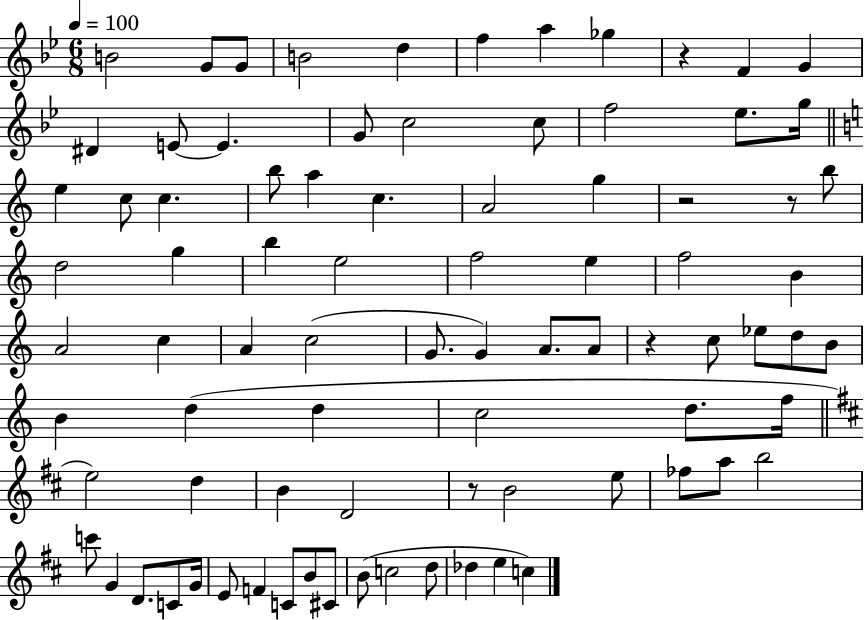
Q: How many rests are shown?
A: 5